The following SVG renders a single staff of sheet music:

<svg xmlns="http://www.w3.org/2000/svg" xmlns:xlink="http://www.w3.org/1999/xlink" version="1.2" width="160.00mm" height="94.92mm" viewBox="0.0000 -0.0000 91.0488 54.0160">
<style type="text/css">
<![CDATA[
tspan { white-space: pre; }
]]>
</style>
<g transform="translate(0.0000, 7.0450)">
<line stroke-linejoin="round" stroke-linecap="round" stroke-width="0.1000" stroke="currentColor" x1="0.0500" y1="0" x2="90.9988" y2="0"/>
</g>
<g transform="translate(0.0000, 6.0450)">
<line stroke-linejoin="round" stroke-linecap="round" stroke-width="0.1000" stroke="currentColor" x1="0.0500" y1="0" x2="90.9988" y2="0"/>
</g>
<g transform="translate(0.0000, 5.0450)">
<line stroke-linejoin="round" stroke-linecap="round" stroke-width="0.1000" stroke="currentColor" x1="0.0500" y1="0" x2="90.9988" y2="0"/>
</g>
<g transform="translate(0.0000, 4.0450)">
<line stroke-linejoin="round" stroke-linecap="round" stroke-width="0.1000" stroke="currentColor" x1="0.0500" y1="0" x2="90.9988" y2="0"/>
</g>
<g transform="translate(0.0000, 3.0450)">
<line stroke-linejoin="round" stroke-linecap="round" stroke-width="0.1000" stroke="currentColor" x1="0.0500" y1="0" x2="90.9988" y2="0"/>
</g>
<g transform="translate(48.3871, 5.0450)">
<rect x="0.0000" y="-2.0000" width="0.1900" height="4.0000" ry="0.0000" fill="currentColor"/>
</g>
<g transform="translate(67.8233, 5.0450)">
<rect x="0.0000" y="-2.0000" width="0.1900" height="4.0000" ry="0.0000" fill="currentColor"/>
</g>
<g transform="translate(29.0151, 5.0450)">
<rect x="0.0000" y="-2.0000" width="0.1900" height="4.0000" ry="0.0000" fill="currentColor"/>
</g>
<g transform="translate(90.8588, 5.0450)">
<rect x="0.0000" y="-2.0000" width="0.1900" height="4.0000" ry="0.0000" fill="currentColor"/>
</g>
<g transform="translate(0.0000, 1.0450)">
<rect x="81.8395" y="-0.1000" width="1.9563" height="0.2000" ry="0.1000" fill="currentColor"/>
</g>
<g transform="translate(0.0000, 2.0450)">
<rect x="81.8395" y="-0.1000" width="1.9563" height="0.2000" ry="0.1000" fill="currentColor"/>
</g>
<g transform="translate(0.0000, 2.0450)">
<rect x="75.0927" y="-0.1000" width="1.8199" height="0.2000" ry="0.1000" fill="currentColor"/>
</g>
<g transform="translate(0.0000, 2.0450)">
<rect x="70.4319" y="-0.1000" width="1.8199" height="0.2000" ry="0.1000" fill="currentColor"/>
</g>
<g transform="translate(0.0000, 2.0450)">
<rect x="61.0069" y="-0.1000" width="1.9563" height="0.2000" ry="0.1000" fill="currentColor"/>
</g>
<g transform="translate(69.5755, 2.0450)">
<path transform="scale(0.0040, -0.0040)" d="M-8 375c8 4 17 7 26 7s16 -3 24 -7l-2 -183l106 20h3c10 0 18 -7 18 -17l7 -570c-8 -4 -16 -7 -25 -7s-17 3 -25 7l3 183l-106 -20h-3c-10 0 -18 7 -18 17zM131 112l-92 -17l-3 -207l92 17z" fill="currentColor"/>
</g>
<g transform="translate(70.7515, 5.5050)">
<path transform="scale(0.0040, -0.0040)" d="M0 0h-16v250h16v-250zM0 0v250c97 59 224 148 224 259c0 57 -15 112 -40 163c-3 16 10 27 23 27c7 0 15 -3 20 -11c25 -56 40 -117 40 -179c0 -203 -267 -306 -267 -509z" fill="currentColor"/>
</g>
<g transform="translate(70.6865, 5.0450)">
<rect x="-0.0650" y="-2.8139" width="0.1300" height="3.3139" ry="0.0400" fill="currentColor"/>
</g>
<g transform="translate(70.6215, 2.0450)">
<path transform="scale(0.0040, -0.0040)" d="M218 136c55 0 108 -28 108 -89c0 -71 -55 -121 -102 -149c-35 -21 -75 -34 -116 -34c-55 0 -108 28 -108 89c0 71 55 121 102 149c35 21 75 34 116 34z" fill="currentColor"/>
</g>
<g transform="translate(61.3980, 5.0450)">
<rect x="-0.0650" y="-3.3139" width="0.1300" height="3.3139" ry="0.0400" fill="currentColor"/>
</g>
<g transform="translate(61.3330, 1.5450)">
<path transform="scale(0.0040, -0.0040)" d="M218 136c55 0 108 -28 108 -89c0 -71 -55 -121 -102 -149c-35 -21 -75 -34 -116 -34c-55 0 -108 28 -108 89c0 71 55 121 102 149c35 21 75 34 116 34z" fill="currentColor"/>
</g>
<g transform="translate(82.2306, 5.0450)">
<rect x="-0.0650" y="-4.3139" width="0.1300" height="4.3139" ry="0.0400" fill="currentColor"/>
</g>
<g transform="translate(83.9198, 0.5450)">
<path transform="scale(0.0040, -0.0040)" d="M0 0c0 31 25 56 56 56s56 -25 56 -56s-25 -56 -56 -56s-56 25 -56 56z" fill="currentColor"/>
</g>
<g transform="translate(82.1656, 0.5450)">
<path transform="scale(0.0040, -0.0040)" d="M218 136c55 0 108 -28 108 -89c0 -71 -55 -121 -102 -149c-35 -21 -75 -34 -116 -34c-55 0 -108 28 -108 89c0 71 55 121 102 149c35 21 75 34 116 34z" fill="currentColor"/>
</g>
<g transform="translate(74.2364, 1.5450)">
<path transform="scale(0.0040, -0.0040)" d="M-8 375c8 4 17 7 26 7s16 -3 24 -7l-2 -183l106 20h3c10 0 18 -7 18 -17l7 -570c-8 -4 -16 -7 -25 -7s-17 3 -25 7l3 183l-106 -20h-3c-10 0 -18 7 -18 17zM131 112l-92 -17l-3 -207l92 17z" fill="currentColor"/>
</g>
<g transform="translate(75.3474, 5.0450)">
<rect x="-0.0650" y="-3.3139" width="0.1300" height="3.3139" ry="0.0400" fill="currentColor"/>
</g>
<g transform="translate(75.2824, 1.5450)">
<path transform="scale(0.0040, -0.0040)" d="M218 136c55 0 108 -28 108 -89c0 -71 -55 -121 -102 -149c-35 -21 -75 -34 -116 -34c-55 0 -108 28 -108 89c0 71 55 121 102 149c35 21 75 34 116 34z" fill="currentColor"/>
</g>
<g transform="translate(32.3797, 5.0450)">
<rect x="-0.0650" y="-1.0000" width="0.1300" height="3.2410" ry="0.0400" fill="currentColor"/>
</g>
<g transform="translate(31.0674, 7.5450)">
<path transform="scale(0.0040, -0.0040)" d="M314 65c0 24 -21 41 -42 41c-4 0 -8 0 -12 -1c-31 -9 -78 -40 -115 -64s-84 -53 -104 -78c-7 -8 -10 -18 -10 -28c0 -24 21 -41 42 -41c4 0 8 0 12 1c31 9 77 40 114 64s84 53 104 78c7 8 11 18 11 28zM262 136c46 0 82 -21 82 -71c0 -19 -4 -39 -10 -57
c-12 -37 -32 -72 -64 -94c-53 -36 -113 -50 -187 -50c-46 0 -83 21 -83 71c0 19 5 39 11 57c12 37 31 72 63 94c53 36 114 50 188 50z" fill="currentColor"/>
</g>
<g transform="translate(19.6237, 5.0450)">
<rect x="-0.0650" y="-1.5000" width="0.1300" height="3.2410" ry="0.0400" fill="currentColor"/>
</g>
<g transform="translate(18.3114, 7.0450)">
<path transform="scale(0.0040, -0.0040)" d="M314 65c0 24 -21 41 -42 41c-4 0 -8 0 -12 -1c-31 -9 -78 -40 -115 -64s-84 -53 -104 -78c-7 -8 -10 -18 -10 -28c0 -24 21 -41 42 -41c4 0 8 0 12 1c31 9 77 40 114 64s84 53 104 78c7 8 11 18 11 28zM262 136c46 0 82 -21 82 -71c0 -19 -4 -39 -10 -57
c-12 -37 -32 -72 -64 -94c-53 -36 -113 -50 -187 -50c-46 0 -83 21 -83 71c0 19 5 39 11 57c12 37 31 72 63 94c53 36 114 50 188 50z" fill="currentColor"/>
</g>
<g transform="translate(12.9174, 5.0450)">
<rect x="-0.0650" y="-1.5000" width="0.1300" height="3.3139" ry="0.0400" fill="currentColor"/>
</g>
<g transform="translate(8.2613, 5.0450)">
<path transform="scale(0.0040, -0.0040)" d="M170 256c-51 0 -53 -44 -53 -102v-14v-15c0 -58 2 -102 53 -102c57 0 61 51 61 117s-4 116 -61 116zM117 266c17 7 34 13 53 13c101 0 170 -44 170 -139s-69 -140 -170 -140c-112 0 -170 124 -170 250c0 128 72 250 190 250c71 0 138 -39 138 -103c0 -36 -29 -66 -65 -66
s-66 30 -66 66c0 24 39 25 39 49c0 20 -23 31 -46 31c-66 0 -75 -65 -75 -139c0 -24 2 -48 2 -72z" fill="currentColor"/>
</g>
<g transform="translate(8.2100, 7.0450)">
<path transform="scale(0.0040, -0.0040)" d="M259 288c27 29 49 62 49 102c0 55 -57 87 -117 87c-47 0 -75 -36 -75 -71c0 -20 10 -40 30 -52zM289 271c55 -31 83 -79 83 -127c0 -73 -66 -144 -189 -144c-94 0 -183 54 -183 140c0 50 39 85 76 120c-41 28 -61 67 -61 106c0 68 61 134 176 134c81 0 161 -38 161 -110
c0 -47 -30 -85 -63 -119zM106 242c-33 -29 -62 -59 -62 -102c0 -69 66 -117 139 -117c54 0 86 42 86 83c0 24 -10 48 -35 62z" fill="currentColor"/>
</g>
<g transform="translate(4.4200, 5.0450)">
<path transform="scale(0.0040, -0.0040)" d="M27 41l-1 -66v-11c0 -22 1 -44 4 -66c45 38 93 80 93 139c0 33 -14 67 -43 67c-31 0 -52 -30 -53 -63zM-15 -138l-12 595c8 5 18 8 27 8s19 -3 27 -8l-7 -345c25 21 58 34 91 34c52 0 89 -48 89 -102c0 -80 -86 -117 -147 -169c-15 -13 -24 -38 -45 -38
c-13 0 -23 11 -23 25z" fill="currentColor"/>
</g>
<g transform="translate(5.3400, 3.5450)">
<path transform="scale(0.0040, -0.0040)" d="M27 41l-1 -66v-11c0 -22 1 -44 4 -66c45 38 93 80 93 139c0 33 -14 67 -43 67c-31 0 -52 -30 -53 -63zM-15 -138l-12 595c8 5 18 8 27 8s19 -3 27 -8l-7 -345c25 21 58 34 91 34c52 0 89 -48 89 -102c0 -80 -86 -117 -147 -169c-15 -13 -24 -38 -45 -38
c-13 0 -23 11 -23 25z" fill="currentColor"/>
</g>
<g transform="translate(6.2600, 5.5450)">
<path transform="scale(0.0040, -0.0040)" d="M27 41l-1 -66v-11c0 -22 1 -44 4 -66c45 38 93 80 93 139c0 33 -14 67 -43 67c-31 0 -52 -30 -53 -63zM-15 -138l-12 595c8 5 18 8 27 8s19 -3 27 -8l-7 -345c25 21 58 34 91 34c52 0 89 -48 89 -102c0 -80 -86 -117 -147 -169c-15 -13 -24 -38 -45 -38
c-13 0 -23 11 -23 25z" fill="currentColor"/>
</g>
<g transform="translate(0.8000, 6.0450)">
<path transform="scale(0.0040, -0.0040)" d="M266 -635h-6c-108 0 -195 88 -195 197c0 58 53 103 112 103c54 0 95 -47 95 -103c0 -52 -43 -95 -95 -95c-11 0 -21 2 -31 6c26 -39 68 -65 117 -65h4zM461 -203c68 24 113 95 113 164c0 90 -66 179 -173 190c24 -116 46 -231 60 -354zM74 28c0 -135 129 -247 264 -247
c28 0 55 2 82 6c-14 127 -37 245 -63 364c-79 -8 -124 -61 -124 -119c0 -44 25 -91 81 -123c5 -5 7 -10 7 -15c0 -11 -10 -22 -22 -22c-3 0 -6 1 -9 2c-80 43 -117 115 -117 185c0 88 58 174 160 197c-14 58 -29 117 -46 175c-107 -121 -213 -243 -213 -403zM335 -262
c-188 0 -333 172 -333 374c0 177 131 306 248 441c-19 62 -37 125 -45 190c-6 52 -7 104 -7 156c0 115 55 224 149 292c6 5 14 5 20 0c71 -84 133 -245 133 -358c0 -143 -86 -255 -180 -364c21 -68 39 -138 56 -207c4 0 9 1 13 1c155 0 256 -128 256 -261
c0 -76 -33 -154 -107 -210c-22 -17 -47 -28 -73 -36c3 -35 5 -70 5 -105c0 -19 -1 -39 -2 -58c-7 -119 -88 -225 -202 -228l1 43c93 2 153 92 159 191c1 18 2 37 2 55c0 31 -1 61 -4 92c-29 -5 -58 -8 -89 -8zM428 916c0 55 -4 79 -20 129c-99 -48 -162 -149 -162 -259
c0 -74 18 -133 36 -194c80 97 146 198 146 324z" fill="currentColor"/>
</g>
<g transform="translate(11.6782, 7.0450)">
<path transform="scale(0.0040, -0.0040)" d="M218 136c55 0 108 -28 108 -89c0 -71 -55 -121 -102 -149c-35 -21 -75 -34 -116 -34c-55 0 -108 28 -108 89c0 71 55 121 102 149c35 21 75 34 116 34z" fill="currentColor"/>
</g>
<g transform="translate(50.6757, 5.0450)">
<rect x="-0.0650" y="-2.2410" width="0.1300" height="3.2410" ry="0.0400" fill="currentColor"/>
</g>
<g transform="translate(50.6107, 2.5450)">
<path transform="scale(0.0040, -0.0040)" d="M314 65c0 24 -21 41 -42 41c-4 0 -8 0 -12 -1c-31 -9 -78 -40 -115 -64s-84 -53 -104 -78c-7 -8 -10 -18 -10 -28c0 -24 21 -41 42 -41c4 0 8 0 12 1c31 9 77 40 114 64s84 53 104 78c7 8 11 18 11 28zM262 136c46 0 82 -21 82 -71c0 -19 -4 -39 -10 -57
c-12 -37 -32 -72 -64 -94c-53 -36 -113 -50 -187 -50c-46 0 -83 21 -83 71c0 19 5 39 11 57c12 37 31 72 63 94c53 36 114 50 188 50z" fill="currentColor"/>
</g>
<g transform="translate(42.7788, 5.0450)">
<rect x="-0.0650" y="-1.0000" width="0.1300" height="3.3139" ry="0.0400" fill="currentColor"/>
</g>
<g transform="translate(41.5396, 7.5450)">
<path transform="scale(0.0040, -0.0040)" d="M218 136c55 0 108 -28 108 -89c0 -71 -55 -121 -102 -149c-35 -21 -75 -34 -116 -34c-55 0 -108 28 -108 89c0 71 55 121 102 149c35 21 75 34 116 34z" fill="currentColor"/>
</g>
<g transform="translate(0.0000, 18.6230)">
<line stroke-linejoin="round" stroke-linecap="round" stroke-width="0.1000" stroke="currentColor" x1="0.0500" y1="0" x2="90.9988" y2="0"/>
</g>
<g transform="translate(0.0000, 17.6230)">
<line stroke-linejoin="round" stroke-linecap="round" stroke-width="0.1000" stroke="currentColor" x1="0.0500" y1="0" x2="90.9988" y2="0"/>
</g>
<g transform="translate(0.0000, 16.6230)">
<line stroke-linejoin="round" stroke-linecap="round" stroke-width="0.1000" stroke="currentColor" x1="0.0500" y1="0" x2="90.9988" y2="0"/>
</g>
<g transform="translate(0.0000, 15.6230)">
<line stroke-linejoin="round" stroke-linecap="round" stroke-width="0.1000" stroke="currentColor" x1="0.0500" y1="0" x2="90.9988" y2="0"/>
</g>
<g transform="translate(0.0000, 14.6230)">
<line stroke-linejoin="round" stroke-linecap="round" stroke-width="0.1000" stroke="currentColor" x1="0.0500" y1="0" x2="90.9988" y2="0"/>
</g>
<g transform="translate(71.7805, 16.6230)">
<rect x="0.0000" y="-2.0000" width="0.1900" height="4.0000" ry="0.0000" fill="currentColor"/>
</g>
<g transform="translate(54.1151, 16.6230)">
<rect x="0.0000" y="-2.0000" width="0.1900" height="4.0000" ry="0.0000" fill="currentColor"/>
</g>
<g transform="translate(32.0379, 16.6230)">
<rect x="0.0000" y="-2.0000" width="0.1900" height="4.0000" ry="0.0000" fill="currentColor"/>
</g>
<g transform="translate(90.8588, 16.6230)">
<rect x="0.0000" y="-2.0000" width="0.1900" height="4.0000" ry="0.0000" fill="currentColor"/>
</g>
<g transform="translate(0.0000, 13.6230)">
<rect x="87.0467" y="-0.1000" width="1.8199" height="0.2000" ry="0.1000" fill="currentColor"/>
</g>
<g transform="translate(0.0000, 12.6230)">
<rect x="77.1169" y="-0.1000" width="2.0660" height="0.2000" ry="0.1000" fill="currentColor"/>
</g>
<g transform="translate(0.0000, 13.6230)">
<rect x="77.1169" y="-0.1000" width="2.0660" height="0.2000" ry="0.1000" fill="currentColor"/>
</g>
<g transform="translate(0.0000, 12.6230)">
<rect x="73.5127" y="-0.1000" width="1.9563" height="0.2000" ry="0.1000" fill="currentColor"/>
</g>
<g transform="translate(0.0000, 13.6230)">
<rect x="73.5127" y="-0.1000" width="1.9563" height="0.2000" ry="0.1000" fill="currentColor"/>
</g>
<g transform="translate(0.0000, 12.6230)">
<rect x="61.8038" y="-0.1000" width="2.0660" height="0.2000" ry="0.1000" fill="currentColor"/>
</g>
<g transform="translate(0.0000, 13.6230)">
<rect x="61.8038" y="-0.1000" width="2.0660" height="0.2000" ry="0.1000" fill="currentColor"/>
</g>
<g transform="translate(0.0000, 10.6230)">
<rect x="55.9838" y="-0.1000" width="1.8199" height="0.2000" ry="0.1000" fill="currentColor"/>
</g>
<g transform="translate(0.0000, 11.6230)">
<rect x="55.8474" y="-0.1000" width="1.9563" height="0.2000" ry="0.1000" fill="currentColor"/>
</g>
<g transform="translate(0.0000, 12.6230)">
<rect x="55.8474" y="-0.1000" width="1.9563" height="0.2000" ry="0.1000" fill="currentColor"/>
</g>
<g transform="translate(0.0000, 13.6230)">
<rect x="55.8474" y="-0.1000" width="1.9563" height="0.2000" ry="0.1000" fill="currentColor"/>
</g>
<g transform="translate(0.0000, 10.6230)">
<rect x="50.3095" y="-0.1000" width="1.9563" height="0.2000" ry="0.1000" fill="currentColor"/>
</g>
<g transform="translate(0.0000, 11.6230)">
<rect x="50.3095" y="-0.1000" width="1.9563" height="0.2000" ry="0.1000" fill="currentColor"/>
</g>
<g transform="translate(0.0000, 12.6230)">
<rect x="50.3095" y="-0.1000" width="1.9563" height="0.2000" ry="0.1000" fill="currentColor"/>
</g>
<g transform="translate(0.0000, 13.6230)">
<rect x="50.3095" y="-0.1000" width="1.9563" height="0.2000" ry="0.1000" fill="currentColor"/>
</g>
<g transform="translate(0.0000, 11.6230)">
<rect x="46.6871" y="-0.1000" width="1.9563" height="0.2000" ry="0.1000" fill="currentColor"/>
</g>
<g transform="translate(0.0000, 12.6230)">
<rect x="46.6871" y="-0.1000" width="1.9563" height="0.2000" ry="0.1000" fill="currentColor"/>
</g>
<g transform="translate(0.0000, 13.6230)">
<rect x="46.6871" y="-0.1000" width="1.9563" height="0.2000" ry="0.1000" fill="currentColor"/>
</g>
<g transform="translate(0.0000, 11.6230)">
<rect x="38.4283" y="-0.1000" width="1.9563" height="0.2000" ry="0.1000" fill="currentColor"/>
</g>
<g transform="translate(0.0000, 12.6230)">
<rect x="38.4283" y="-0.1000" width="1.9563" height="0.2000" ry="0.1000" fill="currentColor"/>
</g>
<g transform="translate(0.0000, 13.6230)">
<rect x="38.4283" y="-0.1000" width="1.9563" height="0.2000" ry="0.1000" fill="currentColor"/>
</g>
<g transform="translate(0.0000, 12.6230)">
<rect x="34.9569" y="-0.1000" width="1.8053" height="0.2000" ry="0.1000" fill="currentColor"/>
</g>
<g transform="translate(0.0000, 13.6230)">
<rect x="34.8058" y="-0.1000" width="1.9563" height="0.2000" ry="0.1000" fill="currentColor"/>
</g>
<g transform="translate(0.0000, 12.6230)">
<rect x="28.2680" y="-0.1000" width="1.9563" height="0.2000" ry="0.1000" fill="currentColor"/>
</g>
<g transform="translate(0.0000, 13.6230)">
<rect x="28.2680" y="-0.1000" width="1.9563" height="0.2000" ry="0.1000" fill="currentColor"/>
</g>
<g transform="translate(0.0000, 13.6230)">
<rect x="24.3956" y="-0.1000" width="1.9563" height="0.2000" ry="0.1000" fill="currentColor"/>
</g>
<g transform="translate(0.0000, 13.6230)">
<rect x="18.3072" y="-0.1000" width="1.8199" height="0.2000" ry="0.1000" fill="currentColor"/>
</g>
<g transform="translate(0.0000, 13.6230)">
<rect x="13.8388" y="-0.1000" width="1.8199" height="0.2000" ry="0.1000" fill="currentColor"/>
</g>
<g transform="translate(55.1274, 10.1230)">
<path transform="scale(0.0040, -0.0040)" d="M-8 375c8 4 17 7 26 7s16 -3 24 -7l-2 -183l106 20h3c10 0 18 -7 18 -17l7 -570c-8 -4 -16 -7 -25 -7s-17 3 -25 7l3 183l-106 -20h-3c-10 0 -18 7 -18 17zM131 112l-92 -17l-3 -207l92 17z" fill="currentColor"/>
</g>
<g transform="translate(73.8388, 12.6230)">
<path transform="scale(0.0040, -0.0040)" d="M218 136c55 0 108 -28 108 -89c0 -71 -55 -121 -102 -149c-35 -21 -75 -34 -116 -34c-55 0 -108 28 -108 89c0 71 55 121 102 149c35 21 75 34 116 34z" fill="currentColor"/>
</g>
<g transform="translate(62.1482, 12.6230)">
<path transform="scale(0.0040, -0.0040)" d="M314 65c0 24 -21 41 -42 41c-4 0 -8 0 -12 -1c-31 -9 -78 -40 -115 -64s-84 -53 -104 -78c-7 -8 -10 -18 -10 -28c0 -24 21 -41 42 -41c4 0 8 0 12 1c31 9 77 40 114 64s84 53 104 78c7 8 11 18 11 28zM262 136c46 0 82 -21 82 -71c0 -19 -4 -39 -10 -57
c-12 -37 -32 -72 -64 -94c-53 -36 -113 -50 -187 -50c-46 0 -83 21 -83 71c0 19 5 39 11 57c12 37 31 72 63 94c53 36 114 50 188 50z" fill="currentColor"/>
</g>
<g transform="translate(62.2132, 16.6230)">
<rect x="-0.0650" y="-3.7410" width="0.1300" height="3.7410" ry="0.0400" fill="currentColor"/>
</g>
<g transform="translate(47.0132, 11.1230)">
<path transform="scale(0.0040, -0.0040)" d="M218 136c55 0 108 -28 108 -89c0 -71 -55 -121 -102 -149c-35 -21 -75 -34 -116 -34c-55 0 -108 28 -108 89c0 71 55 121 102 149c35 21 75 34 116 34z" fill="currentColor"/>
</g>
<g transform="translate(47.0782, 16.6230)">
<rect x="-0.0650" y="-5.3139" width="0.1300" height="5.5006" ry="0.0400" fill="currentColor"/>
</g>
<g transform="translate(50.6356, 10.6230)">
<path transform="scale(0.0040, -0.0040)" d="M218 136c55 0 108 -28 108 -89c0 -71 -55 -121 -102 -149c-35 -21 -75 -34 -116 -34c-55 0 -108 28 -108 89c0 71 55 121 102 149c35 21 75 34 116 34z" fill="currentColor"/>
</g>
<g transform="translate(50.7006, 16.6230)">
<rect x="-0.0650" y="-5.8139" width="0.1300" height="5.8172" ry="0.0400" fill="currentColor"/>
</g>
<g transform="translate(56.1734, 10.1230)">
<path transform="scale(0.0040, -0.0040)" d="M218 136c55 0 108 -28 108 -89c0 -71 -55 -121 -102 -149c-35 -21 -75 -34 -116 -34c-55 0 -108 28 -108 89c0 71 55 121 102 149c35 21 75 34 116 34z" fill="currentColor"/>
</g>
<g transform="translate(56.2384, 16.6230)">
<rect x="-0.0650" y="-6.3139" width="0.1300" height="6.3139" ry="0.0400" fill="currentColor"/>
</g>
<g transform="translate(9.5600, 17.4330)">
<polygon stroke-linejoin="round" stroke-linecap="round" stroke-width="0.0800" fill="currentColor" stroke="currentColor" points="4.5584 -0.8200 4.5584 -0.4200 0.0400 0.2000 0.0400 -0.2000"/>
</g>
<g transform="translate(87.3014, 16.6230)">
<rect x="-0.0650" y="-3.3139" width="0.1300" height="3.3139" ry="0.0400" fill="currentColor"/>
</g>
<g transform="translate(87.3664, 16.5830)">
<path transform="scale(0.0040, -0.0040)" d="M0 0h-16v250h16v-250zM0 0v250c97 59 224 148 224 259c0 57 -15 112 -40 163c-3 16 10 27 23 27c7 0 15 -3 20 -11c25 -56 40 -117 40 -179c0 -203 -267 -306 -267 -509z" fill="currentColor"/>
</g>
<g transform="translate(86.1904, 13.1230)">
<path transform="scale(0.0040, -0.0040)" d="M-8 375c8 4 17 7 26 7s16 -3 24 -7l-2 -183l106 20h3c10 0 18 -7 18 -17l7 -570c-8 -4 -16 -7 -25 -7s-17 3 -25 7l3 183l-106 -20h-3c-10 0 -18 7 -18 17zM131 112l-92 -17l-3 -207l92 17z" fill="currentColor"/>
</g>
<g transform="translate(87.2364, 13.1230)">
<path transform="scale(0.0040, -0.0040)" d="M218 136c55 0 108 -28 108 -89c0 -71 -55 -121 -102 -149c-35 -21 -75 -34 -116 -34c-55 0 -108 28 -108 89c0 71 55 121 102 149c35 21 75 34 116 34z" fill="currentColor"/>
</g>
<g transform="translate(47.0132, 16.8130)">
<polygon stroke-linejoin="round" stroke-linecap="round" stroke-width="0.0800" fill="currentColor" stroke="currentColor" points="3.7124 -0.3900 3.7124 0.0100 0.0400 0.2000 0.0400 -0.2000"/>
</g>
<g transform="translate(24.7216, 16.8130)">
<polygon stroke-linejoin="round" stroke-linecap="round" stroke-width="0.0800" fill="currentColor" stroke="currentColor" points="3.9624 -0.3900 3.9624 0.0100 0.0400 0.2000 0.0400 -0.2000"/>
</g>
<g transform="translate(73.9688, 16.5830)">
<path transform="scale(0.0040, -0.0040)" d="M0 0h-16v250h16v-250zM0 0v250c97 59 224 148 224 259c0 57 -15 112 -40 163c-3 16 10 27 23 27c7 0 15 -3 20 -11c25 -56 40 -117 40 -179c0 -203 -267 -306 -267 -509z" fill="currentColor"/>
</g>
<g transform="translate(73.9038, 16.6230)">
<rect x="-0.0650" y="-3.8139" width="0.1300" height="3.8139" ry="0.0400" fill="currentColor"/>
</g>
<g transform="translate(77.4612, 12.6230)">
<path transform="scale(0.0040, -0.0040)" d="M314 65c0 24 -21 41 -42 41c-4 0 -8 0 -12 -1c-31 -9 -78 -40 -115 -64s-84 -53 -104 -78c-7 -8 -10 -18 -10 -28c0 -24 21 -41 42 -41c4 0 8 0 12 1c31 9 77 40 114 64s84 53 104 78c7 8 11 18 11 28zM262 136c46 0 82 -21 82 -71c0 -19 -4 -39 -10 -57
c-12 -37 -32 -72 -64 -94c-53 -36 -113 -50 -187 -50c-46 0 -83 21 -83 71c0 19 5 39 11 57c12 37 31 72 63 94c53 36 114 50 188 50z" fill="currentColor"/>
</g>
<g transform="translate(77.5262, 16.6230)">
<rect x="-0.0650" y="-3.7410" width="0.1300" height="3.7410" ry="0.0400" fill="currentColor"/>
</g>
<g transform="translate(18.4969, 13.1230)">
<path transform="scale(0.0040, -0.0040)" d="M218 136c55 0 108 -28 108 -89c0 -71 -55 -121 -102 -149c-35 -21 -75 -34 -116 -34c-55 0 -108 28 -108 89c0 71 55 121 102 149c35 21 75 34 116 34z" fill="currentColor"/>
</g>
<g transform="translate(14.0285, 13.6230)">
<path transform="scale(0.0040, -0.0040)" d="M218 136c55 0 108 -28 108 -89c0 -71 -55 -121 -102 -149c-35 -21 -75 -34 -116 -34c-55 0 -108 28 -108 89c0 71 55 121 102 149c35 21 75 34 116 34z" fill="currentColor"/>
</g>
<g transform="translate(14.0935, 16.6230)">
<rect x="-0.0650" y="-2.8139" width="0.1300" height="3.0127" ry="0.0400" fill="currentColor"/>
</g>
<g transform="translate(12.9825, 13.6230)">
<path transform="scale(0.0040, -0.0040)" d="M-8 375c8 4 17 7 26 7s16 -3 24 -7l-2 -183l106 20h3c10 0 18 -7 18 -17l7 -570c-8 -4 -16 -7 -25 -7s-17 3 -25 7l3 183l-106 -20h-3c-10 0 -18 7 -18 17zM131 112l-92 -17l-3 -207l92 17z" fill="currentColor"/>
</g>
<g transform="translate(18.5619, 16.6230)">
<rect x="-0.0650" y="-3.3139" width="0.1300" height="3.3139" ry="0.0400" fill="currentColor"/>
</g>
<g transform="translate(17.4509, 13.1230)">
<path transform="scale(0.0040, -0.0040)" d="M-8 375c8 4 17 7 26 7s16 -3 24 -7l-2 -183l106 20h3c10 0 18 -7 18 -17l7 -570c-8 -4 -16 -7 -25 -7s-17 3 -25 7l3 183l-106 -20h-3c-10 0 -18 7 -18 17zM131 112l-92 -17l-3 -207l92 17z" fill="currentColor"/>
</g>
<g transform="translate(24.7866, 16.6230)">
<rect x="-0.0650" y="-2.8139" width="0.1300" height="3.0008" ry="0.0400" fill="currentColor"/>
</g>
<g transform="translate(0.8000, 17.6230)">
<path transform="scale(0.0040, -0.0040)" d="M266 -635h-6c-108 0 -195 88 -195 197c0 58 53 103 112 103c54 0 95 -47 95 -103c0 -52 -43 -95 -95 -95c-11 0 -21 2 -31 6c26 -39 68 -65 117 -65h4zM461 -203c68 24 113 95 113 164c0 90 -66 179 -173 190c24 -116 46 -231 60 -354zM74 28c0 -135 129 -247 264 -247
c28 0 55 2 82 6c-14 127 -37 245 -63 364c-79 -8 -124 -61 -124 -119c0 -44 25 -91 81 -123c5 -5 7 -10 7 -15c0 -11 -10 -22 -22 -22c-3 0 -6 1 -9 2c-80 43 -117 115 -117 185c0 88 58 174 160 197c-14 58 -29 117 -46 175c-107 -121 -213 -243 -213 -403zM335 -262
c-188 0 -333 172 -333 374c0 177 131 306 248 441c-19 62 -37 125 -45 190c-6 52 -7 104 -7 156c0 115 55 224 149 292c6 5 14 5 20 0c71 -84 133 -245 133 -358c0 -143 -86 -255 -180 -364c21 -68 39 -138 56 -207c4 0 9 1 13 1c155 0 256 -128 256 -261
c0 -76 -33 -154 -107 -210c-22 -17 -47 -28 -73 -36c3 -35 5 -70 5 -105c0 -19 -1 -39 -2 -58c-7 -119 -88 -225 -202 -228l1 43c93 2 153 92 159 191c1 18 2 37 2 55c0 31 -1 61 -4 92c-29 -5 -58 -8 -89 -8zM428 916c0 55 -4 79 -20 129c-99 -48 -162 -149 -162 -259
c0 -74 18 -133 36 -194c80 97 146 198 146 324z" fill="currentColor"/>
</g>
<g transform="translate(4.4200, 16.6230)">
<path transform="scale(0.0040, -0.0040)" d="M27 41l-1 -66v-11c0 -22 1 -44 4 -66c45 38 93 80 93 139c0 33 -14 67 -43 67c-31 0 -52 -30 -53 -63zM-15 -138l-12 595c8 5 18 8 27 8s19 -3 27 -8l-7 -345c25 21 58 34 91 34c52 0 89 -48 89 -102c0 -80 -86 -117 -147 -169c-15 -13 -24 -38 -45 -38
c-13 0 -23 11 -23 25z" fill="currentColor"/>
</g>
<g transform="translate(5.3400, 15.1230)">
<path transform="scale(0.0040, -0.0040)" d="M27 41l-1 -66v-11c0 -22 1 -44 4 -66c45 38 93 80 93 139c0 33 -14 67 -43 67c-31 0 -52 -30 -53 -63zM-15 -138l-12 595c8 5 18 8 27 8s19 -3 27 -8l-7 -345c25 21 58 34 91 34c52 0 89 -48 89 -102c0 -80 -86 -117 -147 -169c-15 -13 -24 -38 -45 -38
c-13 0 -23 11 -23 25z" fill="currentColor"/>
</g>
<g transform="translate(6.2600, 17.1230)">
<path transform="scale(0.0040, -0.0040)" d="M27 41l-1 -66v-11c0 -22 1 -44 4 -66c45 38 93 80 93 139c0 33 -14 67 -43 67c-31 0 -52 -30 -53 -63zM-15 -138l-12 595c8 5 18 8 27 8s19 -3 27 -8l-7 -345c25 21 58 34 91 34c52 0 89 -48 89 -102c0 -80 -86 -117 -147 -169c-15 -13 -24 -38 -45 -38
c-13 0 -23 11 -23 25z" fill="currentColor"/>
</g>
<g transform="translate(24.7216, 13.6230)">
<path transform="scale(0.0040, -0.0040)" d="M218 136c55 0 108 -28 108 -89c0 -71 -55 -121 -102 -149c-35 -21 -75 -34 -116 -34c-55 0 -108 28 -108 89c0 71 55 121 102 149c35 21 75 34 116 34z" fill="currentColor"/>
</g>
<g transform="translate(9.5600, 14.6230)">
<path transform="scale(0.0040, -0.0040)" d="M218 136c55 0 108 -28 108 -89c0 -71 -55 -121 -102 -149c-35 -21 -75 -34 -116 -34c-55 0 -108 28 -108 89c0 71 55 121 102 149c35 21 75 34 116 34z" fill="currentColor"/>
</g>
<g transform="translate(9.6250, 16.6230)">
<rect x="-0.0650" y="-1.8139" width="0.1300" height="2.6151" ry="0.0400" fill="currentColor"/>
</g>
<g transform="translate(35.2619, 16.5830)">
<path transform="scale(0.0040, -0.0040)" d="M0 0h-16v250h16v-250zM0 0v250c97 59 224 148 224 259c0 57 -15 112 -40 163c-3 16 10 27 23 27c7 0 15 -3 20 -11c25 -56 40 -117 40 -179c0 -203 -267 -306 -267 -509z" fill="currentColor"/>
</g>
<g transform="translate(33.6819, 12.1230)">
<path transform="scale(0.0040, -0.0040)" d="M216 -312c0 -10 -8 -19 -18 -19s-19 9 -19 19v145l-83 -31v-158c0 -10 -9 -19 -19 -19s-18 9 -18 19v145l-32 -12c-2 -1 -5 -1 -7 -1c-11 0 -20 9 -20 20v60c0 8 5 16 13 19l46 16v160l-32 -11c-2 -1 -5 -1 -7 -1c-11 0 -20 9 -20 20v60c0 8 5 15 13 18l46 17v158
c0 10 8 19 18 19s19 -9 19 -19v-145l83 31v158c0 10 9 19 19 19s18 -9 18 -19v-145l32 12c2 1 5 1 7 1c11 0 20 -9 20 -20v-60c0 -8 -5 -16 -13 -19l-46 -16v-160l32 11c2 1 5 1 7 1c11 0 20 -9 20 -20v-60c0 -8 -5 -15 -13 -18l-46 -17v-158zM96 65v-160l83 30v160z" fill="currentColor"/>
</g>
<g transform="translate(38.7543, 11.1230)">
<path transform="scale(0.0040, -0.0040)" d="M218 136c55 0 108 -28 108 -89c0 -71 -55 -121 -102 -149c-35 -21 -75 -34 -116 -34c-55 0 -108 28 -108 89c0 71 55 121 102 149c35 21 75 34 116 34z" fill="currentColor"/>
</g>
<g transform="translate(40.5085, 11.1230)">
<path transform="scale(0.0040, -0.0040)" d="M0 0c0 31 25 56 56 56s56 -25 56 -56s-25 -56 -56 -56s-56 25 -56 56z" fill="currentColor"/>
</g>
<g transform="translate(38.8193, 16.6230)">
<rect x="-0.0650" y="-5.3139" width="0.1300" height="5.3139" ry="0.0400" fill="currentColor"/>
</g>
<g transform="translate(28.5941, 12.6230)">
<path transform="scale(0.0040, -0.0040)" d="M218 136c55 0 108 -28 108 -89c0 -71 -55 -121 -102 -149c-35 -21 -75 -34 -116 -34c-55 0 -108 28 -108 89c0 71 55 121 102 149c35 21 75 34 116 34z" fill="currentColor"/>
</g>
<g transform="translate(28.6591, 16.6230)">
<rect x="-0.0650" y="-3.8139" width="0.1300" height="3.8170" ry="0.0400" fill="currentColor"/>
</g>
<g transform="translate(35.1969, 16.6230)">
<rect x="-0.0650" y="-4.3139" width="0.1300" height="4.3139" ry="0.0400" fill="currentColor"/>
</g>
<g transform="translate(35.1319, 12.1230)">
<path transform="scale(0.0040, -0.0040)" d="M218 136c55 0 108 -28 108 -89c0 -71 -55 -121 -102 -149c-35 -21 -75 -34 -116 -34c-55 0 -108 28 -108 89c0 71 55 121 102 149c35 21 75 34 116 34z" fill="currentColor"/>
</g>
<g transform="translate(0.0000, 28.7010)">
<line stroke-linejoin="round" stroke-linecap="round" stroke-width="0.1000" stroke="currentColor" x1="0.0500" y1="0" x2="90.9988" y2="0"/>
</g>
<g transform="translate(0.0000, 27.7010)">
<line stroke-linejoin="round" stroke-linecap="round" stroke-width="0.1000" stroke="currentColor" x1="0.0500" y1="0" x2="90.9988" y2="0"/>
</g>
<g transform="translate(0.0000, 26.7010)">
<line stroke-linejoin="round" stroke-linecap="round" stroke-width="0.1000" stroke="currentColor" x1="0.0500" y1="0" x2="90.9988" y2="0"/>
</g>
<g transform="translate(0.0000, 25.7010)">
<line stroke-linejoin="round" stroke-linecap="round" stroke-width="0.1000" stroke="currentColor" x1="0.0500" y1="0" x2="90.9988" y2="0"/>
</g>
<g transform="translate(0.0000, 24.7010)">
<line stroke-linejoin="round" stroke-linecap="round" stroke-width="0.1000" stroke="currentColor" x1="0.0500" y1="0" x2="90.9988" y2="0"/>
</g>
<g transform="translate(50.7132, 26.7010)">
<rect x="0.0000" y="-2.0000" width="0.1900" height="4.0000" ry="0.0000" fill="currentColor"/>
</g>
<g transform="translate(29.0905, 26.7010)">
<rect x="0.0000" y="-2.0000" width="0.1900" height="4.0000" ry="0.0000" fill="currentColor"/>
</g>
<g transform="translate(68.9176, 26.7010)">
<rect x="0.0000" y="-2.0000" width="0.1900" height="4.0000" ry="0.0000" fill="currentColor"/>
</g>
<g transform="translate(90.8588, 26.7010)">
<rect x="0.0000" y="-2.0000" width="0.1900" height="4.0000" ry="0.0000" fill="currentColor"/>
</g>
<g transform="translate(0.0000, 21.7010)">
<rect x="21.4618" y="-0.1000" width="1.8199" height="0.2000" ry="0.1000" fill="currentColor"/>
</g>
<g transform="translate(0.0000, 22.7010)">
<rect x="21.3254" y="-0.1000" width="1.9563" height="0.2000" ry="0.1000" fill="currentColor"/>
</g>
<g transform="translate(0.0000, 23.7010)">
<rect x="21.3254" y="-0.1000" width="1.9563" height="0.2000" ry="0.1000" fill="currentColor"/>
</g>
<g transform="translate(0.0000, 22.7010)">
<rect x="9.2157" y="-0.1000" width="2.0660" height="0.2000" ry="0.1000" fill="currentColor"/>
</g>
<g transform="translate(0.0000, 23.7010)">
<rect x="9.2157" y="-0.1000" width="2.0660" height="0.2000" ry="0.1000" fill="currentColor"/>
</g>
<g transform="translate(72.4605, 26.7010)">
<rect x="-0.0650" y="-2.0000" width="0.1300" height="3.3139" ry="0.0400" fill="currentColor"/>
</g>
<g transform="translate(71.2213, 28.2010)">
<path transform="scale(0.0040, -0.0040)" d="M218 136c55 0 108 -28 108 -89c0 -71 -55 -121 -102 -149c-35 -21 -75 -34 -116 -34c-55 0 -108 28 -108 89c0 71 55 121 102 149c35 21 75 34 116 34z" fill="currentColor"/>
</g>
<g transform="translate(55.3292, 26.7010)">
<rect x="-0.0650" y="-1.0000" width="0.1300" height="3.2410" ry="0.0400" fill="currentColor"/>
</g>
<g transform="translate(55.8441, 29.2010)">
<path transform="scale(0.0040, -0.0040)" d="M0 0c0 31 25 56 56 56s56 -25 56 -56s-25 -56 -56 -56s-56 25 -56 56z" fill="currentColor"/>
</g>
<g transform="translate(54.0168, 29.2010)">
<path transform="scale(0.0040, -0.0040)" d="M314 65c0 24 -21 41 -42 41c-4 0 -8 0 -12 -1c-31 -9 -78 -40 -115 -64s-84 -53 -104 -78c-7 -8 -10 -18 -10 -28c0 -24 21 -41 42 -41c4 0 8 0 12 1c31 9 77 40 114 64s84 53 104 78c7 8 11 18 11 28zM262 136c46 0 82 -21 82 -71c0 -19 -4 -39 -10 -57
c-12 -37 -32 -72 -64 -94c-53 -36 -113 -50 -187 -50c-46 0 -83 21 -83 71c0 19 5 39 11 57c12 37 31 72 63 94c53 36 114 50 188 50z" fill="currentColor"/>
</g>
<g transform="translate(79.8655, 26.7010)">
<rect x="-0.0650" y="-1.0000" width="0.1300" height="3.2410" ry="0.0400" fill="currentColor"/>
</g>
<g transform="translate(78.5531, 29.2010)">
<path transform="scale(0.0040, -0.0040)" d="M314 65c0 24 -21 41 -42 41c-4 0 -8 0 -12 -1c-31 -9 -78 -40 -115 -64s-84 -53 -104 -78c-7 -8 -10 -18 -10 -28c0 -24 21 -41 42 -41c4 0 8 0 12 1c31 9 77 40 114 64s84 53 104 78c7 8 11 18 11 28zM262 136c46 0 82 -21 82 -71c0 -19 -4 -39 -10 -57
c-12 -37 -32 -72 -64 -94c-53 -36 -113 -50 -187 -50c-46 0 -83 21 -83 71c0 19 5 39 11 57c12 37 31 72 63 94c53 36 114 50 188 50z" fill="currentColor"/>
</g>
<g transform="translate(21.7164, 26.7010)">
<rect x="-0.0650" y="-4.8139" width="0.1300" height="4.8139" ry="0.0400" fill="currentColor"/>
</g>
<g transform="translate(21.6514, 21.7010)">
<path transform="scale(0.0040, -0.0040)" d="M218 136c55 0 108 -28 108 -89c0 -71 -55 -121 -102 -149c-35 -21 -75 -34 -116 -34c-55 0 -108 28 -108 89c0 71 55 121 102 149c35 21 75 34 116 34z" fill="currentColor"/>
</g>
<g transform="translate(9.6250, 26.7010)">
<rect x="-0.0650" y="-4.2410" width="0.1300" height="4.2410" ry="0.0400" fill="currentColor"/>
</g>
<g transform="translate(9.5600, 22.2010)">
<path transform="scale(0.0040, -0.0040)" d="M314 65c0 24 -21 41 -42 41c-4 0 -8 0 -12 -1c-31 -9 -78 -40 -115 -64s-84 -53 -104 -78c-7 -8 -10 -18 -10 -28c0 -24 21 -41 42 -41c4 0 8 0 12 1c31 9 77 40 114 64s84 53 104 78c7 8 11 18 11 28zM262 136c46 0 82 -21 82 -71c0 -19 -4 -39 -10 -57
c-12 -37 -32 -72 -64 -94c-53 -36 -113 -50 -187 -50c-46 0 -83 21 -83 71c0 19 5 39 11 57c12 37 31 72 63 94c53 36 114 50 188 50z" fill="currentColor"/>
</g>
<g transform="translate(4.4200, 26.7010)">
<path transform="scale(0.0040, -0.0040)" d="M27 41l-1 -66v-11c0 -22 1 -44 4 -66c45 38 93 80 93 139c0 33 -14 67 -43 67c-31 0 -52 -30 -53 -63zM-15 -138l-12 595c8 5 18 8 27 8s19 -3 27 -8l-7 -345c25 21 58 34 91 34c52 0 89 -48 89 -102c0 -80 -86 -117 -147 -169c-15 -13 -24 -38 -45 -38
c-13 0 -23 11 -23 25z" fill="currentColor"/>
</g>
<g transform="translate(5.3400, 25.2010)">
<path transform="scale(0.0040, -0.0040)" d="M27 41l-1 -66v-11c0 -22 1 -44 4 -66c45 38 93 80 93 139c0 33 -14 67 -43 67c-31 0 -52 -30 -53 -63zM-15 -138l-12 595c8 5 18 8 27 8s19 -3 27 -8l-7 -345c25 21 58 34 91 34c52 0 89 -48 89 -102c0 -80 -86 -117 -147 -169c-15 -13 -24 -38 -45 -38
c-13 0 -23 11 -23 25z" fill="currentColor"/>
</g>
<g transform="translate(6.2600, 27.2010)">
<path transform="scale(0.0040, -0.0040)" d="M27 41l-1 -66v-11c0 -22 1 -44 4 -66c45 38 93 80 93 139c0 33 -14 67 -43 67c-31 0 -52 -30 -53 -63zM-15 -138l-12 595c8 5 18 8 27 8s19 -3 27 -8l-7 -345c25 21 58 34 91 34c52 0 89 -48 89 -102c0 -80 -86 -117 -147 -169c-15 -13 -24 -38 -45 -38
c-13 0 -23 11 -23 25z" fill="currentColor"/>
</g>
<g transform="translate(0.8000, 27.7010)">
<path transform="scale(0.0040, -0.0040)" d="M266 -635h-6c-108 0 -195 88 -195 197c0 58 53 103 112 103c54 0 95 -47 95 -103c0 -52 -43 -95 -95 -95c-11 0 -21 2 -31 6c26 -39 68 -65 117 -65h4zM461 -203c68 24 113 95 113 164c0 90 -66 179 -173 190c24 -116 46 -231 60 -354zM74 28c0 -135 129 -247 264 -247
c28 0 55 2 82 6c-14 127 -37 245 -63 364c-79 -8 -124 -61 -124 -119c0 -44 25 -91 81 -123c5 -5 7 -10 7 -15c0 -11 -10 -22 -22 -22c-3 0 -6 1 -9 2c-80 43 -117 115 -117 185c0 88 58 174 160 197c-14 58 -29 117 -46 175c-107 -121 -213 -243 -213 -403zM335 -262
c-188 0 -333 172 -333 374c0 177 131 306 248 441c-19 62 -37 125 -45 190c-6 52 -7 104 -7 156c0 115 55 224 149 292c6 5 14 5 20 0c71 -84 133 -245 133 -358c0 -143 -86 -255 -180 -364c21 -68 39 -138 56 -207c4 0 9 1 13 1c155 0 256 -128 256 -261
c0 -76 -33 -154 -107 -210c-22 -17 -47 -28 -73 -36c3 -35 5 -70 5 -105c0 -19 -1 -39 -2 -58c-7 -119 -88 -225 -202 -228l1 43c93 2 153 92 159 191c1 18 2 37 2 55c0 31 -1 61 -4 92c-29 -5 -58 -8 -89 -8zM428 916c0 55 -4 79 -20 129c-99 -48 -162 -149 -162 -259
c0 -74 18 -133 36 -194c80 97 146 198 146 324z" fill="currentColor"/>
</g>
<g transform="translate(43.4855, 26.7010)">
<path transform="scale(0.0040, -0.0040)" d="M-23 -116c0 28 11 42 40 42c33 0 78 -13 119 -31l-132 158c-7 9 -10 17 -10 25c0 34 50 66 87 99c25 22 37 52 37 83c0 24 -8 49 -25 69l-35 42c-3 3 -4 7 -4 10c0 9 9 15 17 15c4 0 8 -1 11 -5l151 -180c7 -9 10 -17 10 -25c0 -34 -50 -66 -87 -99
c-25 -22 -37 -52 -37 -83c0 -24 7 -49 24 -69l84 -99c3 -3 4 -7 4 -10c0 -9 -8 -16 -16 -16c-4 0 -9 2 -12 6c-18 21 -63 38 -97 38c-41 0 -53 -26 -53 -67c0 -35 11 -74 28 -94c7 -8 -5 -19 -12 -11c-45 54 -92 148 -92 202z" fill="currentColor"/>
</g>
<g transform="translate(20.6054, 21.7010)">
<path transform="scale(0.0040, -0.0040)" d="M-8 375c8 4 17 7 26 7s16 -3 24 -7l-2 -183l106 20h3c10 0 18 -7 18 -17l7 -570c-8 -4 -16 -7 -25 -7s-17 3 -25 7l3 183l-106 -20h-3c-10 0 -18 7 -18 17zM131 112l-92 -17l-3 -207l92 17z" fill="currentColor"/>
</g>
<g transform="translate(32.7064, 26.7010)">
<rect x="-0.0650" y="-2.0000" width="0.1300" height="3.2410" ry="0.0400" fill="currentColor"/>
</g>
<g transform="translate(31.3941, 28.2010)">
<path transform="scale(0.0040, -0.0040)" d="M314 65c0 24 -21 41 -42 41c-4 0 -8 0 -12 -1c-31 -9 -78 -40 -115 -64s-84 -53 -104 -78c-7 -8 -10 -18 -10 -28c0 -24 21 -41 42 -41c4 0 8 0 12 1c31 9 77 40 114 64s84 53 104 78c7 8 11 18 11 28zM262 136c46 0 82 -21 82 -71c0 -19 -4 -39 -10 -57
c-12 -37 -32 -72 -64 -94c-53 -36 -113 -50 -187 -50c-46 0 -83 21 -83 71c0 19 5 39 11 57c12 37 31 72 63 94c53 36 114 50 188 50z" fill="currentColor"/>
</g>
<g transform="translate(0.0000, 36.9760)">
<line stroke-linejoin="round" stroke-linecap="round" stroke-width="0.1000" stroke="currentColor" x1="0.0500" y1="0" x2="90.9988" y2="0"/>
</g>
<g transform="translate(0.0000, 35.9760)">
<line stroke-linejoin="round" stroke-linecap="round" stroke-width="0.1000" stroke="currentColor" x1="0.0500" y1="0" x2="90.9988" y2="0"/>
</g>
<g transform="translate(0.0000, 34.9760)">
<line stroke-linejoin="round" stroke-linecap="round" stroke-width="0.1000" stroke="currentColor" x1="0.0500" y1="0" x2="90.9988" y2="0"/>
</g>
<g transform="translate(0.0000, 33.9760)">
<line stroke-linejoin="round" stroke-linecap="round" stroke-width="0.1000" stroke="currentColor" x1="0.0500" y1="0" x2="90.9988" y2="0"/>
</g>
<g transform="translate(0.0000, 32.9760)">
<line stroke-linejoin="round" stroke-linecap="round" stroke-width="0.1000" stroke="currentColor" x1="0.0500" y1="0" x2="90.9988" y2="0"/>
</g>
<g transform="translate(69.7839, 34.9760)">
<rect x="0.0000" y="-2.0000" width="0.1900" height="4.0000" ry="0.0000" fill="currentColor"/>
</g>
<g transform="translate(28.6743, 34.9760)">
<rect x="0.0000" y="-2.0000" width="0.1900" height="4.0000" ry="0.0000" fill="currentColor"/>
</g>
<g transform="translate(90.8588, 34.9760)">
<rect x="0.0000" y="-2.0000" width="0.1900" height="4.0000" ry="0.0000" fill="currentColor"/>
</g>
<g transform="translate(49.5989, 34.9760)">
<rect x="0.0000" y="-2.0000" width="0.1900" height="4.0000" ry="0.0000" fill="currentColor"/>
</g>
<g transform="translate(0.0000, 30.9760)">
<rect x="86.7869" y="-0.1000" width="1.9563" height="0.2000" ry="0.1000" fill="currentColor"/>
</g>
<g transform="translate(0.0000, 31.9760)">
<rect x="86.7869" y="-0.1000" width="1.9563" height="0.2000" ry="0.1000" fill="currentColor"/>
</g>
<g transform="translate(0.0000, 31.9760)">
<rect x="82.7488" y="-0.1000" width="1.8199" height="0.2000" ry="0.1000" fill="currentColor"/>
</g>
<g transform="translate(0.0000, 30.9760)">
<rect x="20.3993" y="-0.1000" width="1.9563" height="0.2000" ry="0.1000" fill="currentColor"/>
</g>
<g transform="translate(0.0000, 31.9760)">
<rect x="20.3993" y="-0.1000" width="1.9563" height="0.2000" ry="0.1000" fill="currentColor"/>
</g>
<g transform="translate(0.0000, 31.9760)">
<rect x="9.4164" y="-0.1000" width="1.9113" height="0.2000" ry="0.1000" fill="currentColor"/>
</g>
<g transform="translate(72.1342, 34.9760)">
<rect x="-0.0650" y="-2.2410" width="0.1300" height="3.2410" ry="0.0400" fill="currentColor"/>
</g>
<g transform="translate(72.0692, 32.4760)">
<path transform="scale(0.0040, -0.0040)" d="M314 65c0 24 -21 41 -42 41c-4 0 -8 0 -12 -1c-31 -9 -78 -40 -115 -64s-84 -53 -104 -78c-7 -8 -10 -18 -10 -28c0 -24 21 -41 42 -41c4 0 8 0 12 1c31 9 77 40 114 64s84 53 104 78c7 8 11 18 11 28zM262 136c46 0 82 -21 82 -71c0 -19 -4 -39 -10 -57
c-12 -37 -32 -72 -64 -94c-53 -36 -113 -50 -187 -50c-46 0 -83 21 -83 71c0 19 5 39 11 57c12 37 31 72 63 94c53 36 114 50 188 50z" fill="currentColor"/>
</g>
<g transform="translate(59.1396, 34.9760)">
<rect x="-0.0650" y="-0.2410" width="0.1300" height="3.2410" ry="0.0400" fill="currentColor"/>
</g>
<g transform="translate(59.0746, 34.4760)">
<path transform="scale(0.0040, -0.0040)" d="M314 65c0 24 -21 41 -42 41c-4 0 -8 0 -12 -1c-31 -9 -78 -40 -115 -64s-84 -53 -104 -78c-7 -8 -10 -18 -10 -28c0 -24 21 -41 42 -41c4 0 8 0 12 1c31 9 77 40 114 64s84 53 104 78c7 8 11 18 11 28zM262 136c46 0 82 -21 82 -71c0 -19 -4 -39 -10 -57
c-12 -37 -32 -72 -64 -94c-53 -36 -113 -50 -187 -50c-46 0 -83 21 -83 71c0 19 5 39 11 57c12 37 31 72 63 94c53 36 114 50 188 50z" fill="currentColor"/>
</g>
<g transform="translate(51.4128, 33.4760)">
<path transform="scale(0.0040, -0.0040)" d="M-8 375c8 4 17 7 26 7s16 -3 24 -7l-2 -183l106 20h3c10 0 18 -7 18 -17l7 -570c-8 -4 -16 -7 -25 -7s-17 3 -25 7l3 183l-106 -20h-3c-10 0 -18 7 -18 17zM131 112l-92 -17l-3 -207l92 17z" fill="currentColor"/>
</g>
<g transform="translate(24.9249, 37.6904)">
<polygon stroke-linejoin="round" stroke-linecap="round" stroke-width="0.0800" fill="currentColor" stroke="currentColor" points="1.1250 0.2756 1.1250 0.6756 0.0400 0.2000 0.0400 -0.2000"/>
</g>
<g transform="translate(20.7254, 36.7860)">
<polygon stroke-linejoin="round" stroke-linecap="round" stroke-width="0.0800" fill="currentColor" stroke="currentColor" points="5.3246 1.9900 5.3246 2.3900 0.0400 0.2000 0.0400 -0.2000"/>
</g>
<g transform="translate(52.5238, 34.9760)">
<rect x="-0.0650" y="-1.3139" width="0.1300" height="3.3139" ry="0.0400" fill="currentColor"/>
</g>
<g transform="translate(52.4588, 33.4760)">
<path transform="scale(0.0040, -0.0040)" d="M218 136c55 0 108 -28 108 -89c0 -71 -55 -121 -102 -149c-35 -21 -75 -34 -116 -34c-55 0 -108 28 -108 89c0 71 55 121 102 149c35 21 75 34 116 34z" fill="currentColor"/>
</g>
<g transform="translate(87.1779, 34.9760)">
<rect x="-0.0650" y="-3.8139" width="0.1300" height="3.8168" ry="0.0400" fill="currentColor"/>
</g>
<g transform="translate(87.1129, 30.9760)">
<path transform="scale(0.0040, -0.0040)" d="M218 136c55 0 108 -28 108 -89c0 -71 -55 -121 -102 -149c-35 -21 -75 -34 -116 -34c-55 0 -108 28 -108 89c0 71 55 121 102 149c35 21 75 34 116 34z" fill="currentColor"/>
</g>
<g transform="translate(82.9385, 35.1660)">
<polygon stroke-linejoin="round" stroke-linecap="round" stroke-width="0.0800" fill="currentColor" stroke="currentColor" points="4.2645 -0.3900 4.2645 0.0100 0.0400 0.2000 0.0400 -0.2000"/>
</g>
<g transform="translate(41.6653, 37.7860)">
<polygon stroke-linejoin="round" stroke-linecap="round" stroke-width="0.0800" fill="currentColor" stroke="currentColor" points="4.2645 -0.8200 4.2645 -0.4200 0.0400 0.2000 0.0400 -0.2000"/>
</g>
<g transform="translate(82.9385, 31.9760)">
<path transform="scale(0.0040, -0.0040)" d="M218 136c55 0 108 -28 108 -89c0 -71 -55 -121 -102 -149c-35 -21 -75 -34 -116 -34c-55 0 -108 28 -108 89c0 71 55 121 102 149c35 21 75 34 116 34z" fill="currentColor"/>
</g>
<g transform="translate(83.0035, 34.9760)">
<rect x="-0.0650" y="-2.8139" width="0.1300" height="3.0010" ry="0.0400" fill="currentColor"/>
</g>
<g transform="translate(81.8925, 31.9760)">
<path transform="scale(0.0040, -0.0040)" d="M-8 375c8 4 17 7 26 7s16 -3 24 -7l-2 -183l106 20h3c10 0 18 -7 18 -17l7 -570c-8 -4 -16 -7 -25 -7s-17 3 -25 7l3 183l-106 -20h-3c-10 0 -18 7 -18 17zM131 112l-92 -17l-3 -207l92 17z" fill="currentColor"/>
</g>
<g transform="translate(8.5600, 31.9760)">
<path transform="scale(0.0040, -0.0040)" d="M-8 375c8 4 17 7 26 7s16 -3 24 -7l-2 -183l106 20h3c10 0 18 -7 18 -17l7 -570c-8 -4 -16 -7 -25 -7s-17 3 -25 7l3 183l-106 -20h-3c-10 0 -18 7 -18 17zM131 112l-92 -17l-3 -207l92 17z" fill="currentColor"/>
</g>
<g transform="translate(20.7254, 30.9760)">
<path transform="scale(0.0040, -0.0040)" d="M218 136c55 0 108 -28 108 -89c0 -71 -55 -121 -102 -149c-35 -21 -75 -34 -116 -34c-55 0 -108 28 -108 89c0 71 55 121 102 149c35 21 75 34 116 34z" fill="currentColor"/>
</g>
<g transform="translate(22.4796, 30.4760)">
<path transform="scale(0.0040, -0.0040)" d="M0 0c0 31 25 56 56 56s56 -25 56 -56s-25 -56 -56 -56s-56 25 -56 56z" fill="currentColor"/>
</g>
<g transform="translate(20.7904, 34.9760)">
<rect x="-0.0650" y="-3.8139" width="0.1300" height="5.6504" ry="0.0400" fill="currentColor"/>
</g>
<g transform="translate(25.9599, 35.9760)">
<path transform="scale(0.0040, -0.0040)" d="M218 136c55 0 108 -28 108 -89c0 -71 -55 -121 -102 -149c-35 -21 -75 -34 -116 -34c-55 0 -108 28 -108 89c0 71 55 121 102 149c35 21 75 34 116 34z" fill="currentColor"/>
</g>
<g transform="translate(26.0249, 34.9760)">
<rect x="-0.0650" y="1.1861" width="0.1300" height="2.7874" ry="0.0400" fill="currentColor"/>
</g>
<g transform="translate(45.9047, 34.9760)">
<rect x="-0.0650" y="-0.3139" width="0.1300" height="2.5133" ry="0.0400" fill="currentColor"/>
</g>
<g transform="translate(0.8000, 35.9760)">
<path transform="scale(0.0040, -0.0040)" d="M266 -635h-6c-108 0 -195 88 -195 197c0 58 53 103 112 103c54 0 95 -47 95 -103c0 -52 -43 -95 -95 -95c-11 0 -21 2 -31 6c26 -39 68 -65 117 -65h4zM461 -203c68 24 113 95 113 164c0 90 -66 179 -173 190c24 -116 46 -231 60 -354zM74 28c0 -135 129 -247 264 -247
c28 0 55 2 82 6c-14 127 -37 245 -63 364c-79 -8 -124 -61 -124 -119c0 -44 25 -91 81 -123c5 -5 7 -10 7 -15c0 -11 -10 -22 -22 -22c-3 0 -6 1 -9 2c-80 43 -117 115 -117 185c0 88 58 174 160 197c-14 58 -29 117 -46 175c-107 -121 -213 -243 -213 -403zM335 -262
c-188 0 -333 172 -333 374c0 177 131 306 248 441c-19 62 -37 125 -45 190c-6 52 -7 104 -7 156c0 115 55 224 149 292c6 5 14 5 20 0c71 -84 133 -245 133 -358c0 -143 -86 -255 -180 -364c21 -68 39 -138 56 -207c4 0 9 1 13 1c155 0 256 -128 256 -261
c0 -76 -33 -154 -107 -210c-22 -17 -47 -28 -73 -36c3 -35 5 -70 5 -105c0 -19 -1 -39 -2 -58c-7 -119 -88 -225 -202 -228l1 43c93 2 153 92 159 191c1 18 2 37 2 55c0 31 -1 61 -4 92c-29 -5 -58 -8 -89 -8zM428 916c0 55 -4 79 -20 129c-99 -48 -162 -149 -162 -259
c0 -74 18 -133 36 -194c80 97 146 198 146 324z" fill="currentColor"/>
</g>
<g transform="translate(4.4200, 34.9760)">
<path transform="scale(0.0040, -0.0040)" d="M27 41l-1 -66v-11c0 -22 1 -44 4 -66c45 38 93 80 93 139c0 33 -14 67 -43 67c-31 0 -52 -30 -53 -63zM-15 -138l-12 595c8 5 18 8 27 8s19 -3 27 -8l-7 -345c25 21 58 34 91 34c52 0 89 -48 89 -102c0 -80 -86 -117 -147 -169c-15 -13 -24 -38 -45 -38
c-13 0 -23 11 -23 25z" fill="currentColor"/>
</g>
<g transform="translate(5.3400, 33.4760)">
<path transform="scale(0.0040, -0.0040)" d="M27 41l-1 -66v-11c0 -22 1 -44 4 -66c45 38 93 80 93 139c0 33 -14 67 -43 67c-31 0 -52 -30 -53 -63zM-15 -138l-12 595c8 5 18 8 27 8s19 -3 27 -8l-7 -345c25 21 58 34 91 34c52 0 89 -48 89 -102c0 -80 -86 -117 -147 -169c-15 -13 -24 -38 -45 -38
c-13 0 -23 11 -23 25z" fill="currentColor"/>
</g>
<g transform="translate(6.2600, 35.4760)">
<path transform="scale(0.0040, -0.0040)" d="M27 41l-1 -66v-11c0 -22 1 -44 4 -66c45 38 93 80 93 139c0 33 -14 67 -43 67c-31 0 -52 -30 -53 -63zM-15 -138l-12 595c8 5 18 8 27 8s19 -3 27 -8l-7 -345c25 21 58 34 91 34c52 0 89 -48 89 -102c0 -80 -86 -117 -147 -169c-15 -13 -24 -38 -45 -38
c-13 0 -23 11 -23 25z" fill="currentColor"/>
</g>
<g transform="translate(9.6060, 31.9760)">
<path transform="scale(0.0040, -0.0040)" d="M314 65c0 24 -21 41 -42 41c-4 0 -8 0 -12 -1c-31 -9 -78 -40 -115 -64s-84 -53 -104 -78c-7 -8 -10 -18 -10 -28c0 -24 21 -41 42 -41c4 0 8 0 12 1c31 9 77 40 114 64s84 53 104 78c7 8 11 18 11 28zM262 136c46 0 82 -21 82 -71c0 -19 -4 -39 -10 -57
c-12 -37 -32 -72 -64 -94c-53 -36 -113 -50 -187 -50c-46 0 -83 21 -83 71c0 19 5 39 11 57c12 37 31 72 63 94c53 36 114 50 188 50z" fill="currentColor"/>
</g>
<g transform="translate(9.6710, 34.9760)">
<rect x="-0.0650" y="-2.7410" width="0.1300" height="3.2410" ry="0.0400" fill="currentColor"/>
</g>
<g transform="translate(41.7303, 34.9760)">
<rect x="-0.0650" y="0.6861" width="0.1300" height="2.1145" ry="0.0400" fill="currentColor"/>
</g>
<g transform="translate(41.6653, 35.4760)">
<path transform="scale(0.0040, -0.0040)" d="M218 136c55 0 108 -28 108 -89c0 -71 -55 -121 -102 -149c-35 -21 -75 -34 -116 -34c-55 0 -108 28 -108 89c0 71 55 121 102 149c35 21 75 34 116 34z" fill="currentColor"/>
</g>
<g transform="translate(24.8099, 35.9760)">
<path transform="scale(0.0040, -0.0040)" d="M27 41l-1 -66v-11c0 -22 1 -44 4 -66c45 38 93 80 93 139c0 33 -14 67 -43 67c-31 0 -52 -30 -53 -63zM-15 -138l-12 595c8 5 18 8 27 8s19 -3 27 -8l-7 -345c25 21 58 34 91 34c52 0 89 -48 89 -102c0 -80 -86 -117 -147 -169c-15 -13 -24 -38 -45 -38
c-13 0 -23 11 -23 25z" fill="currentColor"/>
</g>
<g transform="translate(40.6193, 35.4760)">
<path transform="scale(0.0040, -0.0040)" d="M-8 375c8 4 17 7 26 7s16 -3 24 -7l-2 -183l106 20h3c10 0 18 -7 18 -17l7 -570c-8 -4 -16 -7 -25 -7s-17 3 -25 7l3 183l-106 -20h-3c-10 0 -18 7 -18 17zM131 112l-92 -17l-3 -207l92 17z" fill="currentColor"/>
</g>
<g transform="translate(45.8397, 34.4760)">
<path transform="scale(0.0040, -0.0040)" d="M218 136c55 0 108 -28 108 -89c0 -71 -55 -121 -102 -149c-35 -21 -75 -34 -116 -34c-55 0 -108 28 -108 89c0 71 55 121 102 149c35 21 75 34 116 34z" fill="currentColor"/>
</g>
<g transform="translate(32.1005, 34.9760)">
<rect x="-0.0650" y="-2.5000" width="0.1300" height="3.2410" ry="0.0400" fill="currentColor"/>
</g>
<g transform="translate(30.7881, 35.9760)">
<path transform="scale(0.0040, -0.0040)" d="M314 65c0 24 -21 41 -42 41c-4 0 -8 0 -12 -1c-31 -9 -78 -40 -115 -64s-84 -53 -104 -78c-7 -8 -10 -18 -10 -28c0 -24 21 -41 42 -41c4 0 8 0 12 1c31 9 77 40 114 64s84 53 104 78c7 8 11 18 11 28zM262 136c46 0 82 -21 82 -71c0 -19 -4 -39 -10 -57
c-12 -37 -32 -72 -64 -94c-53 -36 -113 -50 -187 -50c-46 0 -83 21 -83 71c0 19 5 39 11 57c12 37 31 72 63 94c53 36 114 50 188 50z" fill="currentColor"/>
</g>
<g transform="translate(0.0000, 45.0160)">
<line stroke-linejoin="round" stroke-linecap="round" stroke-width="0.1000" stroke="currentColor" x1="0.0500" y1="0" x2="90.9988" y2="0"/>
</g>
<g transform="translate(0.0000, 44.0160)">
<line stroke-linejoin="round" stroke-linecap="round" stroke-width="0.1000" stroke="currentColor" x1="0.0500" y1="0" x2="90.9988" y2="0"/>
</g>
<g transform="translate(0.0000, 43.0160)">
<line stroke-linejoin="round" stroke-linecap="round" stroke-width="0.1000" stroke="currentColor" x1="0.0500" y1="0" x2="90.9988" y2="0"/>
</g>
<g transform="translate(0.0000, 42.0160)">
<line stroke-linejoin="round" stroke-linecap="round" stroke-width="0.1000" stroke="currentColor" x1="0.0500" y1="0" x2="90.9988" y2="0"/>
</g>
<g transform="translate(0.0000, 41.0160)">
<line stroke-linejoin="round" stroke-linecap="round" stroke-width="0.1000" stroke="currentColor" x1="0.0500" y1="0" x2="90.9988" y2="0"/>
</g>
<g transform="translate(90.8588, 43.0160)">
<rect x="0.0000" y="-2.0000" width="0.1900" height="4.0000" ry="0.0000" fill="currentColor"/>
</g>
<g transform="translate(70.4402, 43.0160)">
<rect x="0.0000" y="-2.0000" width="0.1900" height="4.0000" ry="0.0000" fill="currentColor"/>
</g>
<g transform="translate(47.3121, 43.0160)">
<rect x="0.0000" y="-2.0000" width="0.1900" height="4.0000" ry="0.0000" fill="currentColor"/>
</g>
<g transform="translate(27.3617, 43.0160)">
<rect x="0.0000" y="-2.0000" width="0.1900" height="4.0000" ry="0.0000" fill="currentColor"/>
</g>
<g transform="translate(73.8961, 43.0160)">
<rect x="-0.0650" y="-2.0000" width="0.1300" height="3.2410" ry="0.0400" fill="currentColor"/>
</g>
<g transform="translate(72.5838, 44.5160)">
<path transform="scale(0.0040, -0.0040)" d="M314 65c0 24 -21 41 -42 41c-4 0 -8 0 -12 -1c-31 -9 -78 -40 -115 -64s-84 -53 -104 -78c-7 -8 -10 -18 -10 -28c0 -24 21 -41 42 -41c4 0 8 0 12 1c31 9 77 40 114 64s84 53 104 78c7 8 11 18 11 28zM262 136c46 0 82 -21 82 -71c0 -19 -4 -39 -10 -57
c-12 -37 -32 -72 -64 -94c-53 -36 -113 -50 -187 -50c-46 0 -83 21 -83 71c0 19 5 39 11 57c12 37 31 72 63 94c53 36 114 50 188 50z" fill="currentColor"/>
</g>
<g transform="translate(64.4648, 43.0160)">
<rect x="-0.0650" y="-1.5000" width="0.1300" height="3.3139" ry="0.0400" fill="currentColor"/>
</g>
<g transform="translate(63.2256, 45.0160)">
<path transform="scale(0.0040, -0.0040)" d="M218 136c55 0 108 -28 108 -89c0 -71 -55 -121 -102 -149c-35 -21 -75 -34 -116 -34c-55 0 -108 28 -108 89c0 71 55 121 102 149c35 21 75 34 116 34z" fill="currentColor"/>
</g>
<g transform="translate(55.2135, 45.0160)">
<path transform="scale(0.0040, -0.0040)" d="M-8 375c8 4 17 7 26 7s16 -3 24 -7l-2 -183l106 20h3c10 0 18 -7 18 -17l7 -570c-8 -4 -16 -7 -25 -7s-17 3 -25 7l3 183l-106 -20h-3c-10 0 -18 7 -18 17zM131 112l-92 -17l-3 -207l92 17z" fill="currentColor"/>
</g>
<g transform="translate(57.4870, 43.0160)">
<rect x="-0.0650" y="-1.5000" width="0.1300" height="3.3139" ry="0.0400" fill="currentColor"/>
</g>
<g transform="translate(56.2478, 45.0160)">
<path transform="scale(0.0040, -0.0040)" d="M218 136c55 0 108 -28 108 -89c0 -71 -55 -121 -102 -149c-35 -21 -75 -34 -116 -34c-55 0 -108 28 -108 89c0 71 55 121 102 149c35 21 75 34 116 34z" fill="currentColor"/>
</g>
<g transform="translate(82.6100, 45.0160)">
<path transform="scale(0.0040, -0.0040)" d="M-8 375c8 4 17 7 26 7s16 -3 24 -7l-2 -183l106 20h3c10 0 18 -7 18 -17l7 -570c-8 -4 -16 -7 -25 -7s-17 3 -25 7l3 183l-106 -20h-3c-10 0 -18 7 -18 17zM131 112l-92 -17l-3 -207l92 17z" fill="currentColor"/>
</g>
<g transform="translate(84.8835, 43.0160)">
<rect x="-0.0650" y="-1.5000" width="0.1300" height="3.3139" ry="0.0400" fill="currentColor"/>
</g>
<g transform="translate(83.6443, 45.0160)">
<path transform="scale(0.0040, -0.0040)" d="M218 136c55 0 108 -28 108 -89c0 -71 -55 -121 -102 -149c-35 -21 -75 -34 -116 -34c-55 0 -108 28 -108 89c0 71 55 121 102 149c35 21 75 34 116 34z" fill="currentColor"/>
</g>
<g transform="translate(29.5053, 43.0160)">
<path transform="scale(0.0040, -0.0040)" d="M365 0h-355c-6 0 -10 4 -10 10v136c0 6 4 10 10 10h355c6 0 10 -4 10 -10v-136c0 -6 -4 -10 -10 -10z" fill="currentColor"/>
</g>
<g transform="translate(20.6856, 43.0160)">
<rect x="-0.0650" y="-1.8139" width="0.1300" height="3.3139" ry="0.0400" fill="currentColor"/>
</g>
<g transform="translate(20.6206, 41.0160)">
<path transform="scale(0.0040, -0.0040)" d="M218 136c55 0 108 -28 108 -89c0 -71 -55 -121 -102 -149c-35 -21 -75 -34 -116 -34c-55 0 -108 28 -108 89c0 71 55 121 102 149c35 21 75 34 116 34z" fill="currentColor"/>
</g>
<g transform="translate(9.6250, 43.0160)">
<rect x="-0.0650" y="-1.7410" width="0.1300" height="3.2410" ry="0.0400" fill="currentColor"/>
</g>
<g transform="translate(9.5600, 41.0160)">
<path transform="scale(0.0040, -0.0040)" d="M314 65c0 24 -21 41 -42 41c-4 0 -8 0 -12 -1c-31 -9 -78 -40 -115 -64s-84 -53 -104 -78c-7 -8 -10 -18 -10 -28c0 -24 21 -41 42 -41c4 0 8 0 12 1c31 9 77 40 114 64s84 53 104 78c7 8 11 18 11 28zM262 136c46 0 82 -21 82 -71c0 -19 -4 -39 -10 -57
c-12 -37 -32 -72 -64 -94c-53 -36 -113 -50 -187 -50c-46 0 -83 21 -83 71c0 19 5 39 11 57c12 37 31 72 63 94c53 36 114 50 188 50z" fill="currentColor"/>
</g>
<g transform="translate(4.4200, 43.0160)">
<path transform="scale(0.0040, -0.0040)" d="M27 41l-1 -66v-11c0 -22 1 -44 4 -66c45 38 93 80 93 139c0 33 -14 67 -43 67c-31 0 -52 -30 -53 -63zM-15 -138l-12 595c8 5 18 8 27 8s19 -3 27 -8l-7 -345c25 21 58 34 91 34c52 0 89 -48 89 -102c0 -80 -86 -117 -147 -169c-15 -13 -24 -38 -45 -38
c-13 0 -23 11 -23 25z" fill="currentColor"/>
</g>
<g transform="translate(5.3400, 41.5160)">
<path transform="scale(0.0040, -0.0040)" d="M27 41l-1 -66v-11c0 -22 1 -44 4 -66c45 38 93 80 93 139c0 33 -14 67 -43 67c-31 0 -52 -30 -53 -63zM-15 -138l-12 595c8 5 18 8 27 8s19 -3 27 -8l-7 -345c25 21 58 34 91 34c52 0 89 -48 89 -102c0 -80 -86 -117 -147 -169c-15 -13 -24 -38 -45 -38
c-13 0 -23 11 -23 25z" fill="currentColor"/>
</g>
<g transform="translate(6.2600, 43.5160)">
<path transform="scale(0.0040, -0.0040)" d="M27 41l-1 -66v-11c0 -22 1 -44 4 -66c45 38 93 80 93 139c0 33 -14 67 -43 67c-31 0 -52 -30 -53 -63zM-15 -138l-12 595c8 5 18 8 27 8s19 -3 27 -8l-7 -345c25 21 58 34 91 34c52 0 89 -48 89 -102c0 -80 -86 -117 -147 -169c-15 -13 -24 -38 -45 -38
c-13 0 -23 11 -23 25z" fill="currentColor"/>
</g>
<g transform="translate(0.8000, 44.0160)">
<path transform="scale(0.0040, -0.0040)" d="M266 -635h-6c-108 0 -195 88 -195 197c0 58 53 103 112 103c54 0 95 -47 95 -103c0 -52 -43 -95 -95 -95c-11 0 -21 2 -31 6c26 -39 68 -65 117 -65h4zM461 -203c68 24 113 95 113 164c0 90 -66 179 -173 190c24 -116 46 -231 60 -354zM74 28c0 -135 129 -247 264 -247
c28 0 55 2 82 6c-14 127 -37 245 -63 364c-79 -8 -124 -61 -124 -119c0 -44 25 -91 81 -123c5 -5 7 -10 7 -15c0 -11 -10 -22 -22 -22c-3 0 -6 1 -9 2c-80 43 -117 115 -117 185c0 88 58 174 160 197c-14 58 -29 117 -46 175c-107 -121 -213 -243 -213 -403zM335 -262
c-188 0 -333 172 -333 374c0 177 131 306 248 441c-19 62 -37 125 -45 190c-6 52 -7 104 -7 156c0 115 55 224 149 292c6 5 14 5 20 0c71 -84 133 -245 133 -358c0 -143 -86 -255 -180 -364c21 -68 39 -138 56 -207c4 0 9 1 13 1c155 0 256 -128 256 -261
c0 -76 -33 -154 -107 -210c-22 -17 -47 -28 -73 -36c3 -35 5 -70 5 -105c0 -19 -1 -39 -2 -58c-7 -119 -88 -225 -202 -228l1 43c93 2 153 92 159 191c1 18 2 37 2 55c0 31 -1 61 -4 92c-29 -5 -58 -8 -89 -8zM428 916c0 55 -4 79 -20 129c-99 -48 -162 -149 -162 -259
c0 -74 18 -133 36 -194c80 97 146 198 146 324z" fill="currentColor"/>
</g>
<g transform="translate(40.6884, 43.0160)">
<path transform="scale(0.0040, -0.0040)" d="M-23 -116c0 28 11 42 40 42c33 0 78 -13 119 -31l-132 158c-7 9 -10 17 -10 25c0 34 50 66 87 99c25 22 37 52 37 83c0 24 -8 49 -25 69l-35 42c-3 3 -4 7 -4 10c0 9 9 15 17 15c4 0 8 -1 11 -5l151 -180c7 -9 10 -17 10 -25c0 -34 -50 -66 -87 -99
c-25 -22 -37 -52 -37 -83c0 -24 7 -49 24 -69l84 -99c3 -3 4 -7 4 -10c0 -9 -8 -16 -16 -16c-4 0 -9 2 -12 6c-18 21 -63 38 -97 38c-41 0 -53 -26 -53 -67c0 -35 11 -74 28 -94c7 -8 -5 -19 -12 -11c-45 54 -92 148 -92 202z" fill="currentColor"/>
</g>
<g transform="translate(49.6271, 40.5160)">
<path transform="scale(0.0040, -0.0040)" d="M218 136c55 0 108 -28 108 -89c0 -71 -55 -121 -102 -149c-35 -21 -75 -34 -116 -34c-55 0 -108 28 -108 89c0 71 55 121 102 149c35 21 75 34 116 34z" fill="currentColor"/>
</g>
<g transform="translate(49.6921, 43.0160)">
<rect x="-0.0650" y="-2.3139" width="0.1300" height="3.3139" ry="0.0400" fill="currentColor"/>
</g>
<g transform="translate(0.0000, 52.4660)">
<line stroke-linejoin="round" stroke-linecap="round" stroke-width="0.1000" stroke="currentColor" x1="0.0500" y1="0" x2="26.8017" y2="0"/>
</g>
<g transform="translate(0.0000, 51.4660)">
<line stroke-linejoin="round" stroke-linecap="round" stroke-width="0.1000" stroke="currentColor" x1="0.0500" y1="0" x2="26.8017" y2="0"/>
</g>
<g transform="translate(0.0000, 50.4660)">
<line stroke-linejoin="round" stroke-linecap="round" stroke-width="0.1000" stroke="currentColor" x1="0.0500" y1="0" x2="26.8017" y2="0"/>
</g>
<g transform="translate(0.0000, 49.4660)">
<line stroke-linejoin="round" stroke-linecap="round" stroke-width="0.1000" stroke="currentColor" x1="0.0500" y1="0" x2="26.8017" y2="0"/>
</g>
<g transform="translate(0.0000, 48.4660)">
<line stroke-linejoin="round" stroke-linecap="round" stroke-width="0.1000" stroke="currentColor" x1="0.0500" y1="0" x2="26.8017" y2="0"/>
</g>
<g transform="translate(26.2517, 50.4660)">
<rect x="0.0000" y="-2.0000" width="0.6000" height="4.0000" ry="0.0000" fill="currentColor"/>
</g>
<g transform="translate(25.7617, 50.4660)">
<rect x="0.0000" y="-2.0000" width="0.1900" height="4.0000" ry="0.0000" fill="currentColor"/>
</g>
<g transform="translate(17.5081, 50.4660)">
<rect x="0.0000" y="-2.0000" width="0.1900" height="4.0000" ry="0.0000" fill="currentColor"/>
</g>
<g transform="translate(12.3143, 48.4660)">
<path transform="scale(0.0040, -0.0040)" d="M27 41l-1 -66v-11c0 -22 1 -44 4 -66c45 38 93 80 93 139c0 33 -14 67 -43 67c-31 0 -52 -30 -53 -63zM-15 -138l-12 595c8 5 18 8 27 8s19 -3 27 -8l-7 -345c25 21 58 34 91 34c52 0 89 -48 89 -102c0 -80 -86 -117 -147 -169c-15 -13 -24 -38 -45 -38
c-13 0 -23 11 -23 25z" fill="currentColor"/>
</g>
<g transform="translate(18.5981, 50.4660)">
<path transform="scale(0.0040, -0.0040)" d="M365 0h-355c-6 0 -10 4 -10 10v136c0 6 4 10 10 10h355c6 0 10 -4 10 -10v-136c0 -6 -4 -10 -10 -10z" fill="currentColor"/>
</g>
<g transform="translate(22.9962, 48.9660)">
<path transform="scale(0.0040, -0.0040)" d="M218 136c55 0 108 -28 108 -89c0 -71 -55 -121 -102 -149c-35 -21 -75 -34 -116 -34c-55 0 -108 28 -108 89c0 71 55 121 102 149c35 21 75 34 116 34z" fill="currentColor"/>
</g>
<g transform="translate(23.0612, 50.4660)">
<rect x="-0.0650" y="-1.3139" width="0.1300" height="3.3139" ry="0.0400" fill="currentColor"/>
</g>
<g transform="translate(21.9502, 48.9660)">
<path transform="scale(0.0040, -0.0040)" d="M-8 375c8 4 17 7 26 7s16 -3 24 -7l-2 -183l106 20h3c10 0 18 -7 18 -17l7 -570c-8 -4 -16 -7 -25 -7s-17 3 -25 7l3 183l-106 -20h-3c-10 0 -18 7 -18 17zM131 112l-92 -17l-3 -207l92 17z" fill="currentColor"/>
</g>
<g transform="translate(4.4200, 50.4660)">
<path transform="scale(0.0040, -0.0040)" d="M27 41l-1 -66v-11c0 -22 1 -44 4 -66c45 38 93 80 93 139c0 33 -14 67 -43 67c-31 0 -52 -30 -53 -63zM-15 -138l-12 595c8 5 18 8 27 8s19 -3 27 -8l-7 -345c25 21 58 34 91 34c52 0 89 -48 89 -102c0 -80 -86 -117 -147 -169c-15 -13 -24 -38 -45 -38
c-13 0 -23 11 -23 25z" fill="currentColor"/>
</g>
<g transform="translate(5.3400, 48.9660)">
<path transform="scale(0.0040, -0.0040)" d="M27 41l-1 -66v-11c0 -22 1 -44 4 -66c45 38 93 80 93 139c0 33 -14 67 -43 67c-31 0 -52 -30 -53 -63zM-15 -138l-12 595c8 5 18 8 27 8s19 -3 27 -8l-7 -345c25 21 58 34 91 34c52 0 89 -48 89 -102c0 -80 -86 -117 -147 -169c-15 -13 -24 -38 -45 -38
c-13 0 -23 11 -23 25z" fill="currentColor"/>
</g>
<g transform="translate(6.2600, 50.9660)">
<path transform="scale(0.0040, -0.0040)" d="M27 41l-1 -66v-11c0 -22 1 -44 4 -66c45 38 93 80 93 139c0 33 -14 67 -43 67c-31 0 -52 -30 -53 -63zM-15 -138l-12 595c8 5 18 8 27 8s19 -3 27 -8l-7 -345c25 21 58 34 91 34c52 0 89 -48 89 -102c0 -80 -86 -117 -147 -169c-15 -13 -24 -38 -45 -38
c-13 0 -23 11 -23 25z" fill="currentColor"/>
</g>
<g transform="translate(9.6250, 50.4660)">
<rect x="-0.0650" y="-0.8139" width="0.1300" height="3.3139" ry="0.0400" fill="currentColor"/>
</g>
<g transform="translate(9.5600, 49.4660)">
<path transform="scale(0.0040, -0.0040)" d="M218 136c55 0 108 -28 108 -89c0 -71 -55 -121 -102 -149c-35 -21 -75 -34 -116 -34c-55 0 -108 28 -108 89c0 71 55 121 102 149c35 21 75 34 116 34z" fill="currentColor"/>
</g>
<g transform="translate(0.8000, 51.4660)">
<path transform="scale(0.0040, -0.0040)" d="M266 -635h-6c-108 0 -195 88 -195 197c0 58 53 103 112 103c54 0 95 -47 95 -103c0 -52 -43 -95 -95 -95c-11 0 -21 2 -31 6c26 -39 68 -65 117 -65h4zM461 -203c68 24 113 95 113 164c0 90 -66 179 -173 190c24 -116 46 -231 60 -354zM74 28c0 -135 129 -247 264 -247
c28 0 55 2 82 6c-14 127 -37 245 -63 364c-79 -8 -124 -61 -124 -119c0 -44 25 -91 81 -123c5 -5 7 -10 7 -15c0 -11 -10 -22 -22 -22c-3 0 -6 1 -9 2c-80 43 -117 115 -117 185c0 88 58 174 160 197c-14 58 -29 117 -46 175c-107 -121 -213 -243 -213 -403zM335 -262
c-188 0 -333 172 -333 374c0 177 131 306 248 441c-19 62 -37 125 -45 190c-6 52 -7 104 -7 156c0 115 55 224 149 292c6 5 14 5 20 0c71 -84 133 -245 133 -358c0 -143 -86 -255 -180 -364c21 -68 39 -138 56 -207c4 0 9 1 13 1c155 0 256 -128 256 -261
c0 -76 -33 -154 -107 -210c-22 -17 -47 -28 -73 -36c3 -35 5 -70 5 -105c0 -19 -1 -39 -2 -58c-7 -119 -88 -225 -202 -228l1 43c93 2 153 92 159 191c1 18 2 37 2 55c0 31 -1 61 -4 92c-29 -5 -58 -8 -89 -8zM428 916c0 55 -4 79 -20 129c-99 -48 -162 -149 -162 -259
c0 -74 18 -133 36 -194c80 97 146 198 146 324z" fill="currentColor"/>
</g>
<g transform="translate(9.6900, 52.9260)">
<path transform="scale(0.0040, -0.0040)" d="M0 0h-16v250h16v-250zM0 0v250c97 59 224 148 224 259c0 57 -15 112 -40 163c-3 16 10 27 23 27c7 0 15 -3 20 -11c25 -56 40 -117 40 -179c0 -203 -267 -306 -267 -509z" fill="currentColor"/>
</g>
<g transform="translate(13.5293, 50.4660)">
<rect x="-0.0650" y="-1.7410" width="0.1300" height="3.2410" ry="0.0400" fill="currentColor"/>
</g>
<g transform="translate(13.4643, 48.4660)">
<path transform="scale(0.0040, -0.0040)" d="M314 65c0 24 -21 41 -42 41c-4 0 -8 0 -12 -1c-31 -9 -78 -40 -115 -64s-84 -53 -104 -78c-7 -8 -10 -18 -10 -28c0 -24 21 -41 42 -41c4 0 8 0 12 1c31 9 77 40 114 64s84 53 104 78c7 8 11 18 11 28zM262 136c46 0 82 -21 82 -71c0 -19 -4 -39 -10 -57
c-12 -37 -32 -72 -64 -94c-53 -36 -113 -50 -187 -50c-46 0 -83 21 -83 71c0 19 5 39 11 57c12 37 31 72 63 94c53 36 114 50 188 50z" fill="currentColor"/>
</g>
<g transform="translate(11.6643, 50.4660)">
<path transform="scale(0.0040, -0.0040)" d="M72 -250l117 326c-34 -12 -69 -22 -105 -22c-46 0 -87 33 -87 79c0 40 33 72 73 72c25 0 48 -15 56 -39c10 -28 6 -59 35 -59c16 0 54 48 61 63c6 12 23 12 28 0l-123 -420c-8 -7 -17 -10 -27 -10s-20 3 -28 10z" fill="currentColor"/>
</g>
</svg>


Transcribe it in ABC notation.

X:1
T:
M:6/8
L:1/8
K:Eb
E2 E4 | D4 D2 | g4 b2 | =a =b2 d'3 |
f =a =b2 =a c' | ^d' f'3 f' g' | =a'2 c'4 | c' c'4 =b |
d'4 =e'2 | F4 z2 | D6 | F2 D4 |
=a4 c'3/2 _G/2 | G4 =A c | =e2 c4 | g4 =a c' |
f4 f2 | z4 z2 | g2 =E2 =E2 | F4 =E2 |
d z _f4 | z4 =e2 |]